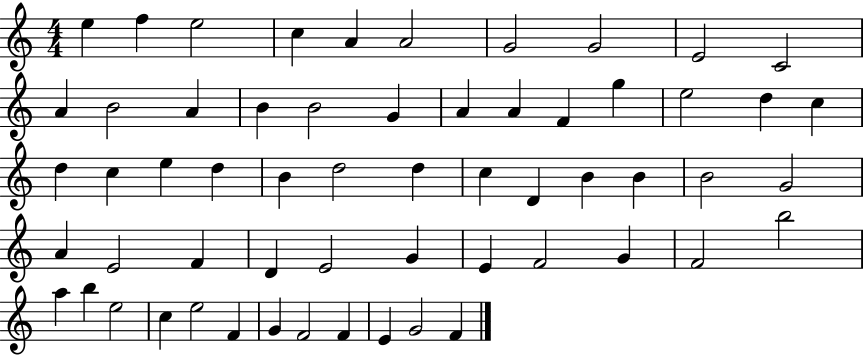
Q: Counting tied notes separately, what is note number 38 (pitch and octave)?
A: E4